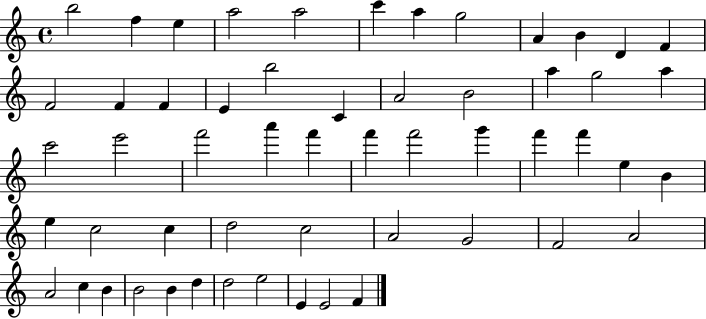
X:1
T:
M:C
L:1/8
K:C
b4 f2 e2 | a4 a4 | c'2 a2 g4 | A2 B2 D2 F2 |
F4 F2 F2 | E2 b4 C2 | A4 B4 | a2 g4 a2 |
c'4 e'4 | f'4 a'2 f'2 | f'2 f'4 g'2 | f'2 f'2 e2 B2 |
e2 c4 c2 | d4 c4 | A4 G4 | F4 A4 |
A4 c2 B2 | B4 B2 d2 | d4 e4 | E2 E4 F2 |]